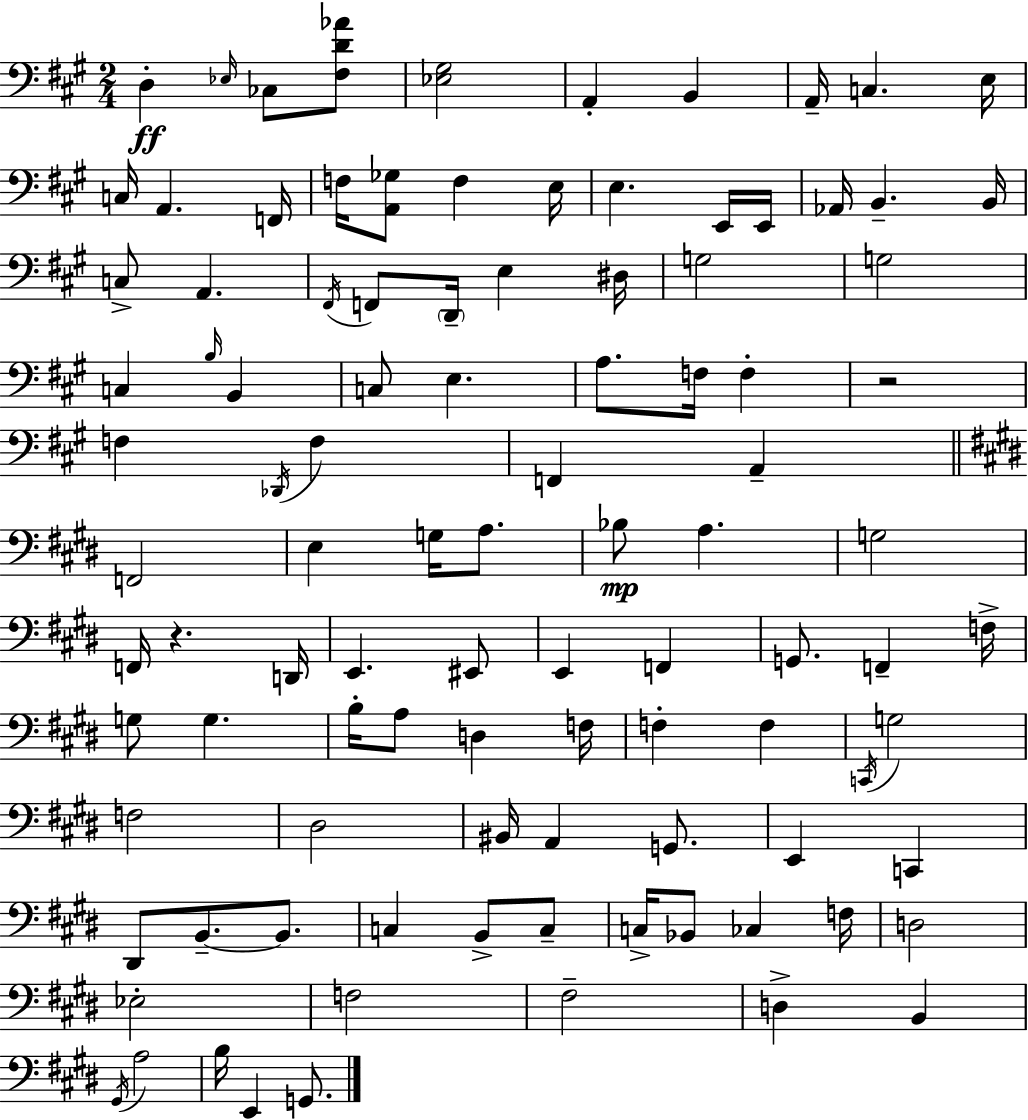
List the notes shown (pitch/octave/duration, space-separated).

D3/q {Eb3/s} Cb3/e [F#3,D4,Ab4]/e [Eb3,G#3]/h A2/q B2/q A2/s C3/q. E3/s C3/s A2/q. F2/s F3/s [A2,Gb3]/e F3/q E3/s E3/q. E2/s E2/s Ab2/s B2/q. B2/s C3/e A2/q. {F#2/s} F2/e D2/s E3/q D#3/s G3/h G3/h C3/q {B3/s} B2/q C3/e E3/q. A3/e. F3/s F3/q R/h F3/q {Db2/s} F3/q F2/q A2/q F2/h E3/q G3/s A3/e. Bb3/e A3/q. G3/h F2/s R/q. D2/s E2/q. E#2/e E2/q F2/q G2/e. F2/q F3/s G3/e G3/q. B3/s A3/e D3/q F3/s F3/q F3/q {C2/s} G3/h F3/h D#3/h B#2/s A2/q G2/e. E2/q C2/q D#2/e B2/e. B2/e. C3/q B2/e C3/e C3/s Bb2/e Cb3/q F3/s D3/h Eb3/h F3/h F#3/h D3/q B2/q {G#2/s} A3/h B3/s E2/q G2/e.